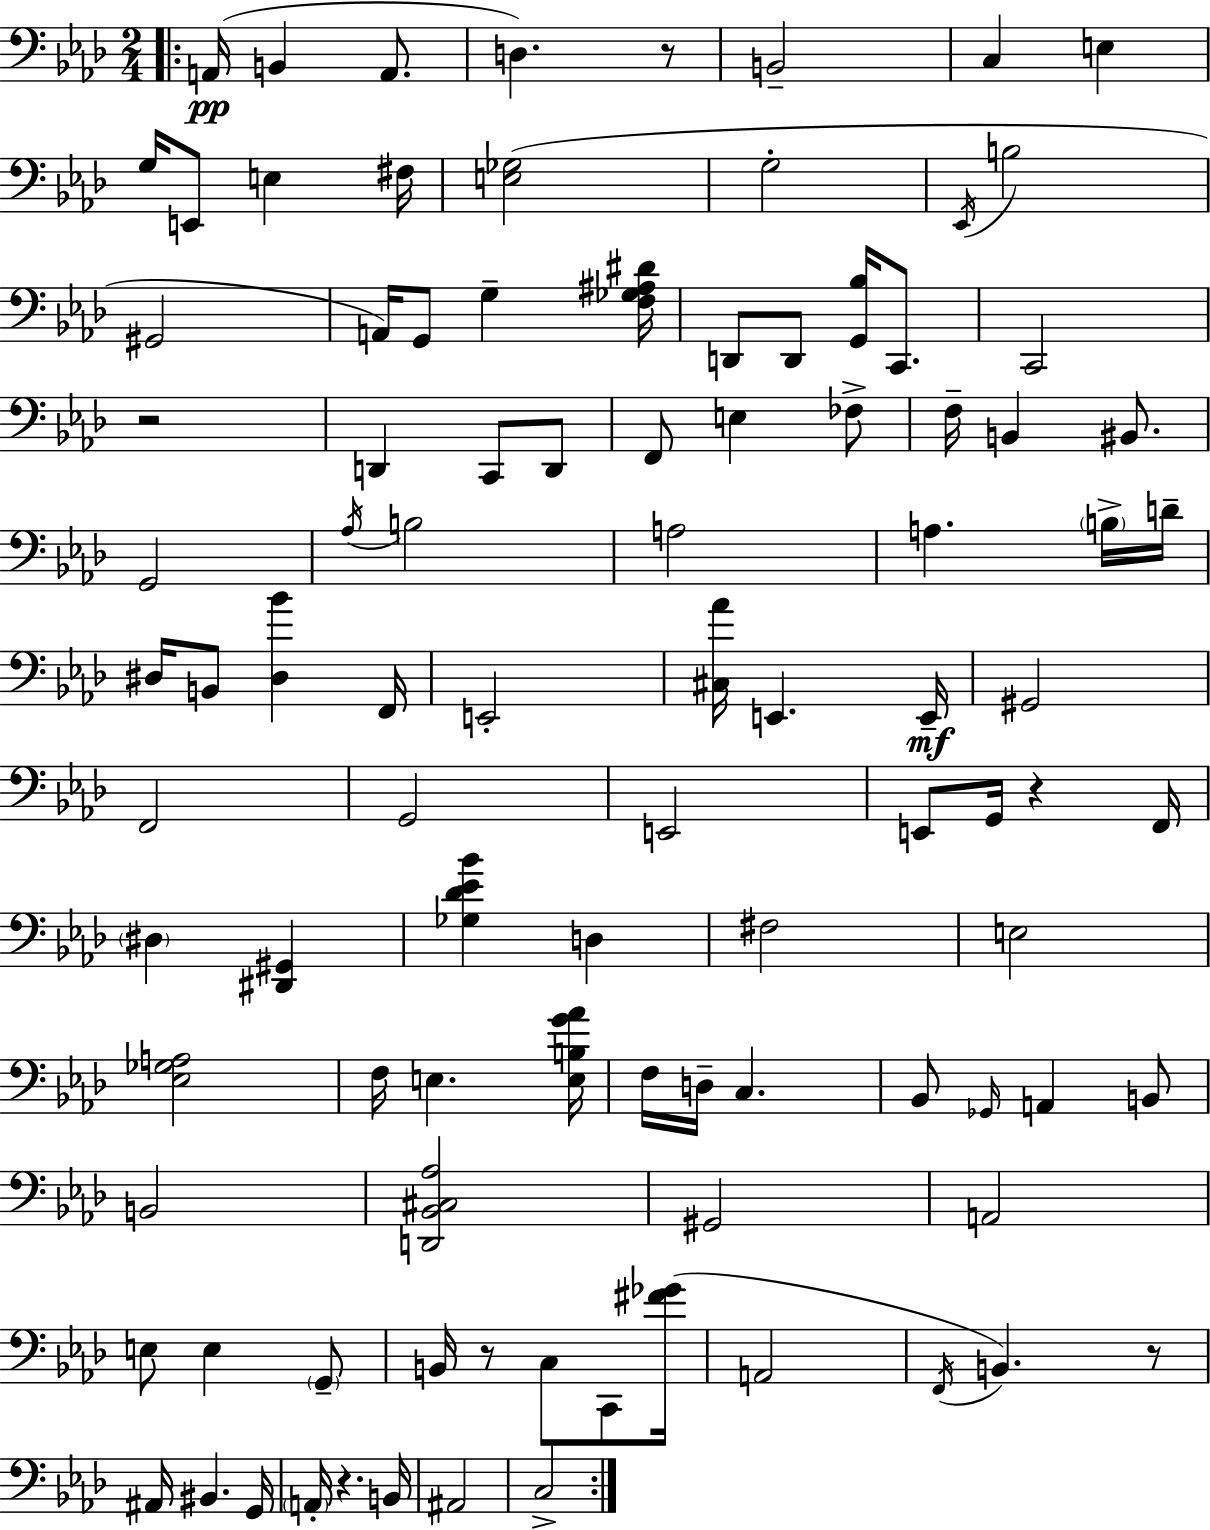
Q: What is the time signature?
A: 2/4